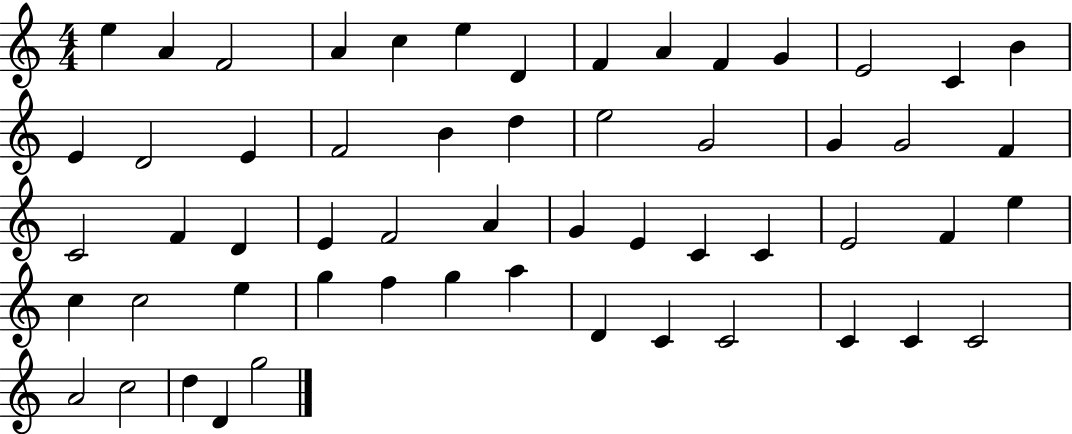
{
  \clef treble
  \numericTimeSignature
  \time 4/4
  \key c \major
  e''4 a'4 f'2 | a'4 c''4 e''4 d'4 | f'4 a'4 f'4 g'4 | e'2 c'4 b'4 | \break e'4 d'2 e'4 | f'2 b'4 d''4 | e''2 g'2 | g'4 g'2 f'4 | \break c'2 f'4 d'4 | e'4 f'2 a'4 | g'4 e'4 c'4 c'4 | e'2 f'4 e''4 | \break c''4 c''2 e''4 | g''4 f''4 g''4 a''4 | d'4 c'4 c'2 | c'4 c'4 c'2 | \break a'2 c''2 | d''4 d'4 g''2 | \bar "|."
}